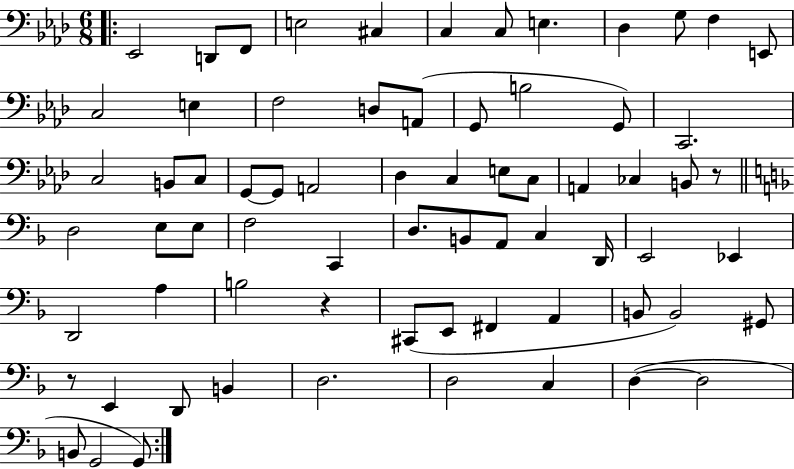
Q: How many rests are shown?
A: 3